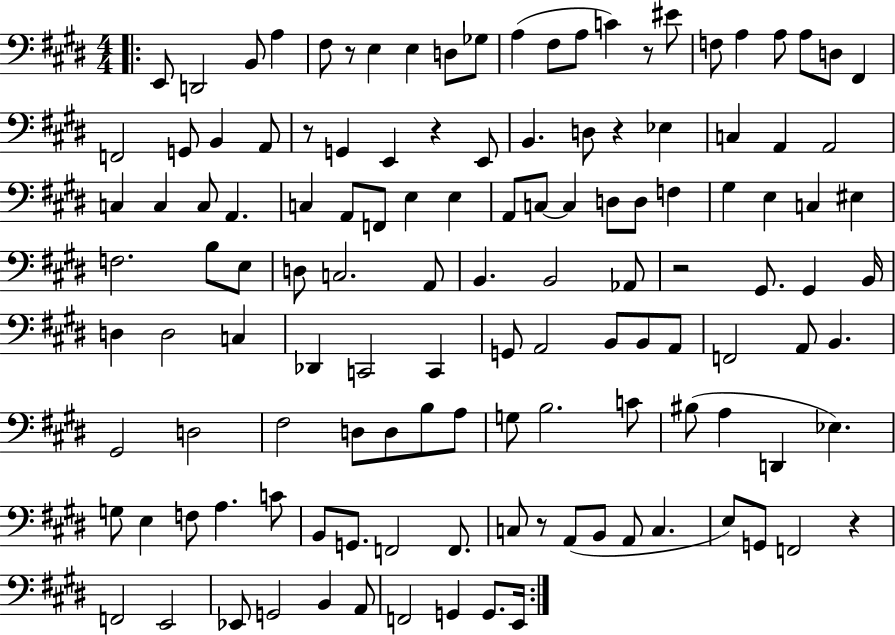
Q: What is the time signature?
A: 4/4